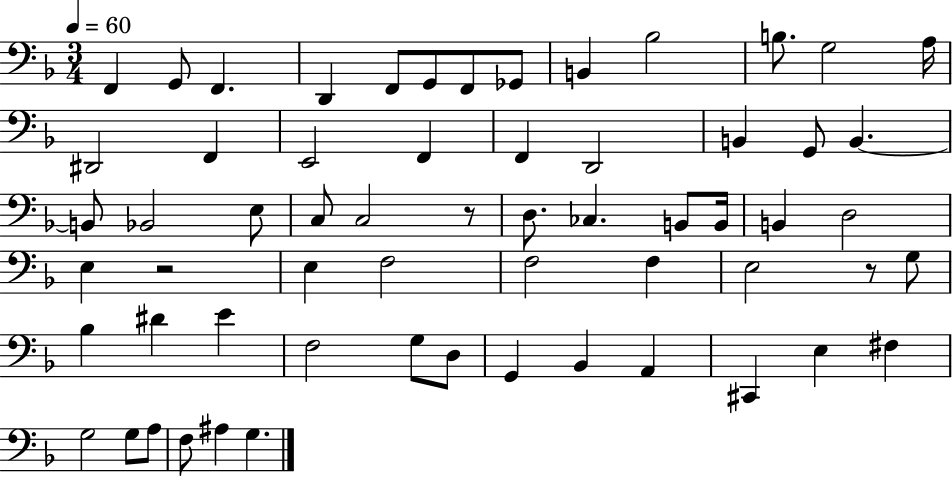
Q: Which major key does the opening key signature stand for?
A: F major